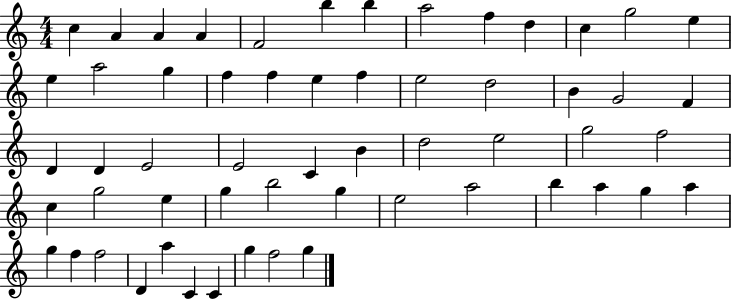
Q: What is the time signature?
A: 4/4